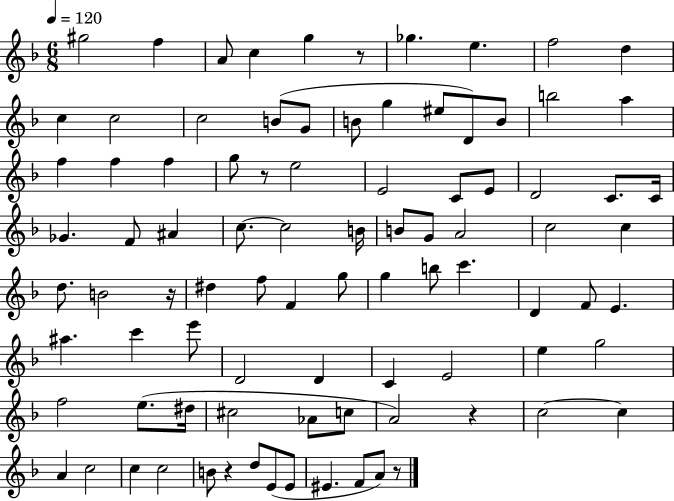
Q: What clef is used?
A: treble